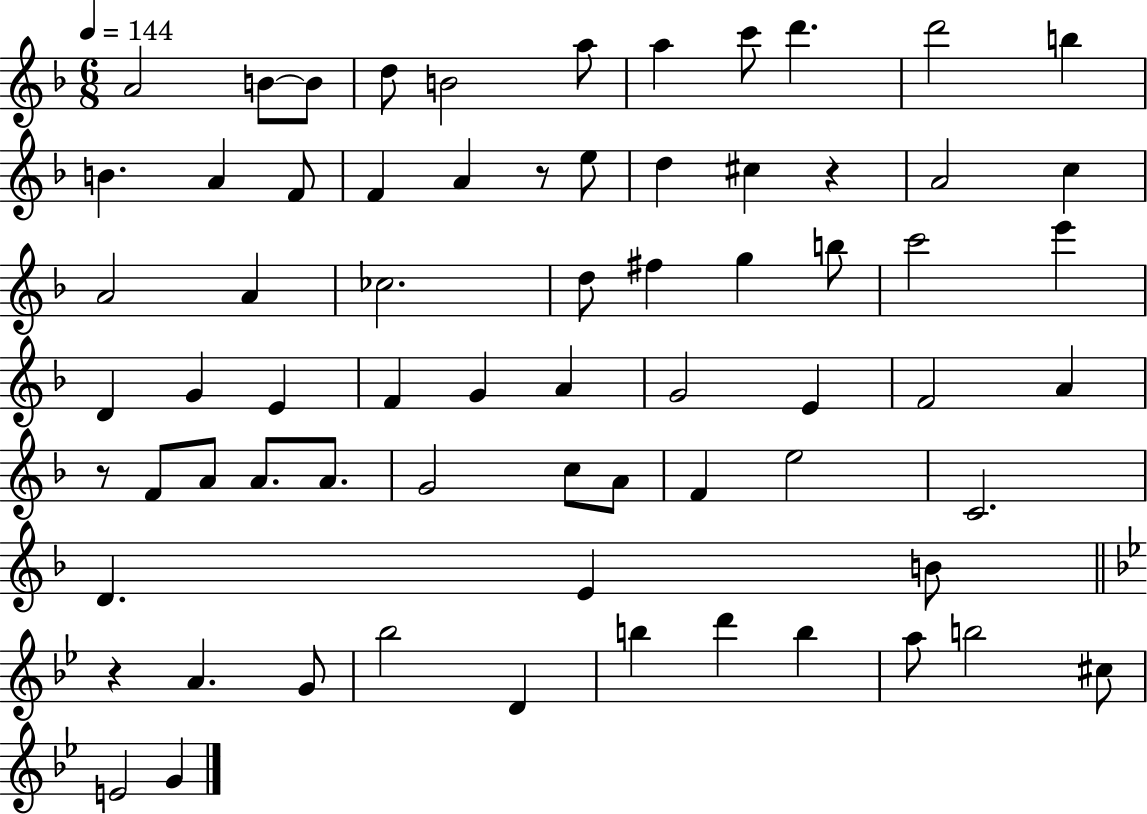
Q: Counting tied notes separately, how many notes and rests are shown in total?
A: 69